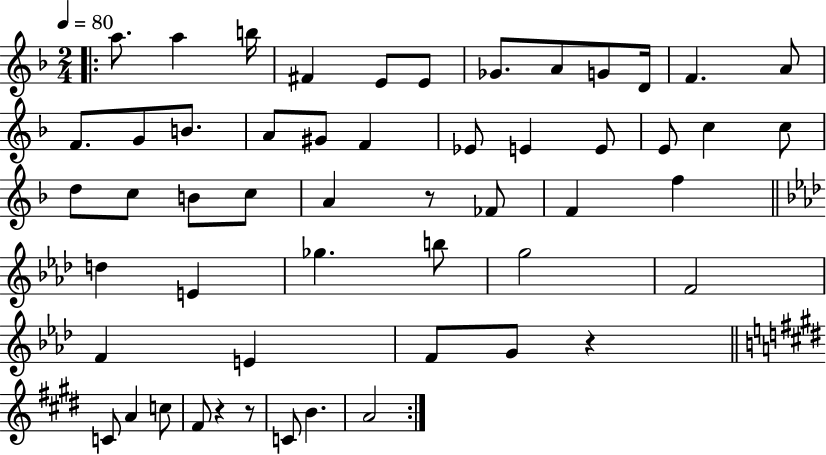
X:1
T:
M:2/4
L:1/8
Q:1/4=80
K:F
|: a3/2 a2 =b/2 | ^F2 E E | _G3/2 A =G D/2 | F3 A |
F3/2 G =B3/2 | A ^G F2 | _E =E2 =E | E c2 c |
d c =B c | A2 z _F | F2 f2 ||
K:Ab
=d2 =E2 | _g3 =b | g4 | F4 |
F2 =E2 | F G z2 ||
K:E
=C A2 =c | F z2 z | =C B3 | A4 :|